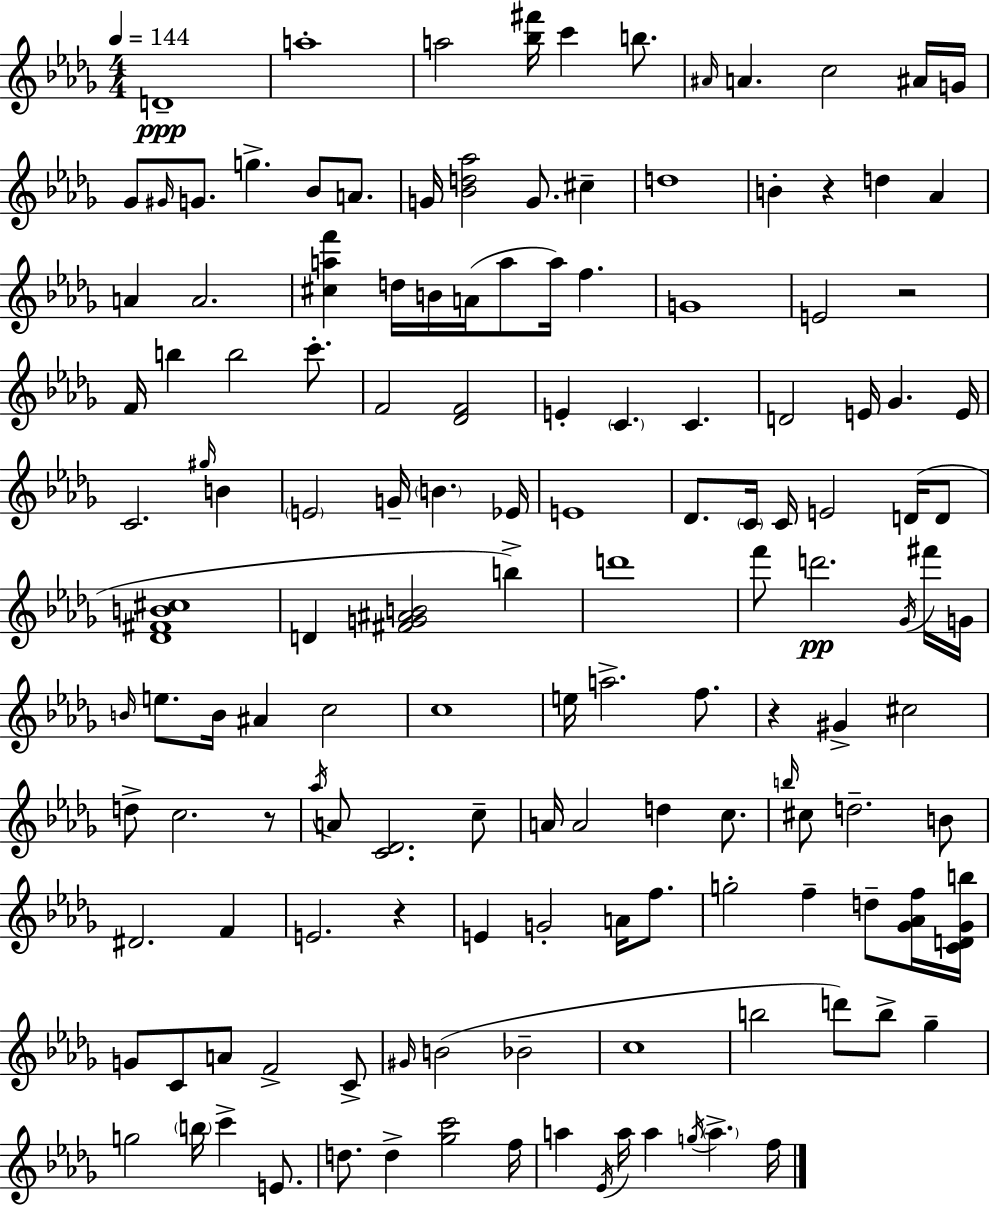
D4/w A5/w A5/h [Bb5,F#6]/s C6/q B5/e. {A#4/s} A4/q. C5/h A#4/s G4/s Gb4/e {G#4/s} G4/e. G5/q. Bb4/e A4/e. G4/s [Bb4,D5,Ab5]/h G4/e. C#5/q D5/w B4/q R/q D5/q Ab4/q A4/q A4/h. [C#5,A5,F6]/q D5/s B4/s A4/s A5/e A5/s F5/q. G4/w E4/h R/h F4/s B5/q B5/h C6/e. F4/h [Db4,F4]/h E4/q C4/q. C4/q. D4/h E4/s Gb4/q. E4/s C4/h. {G#5/s} B4/q E4/h G4/s B4/q. Eb4/s E4/w Db4/e. C4/s C4/s E4/h D4/s D4/e [Db4,F#4,B4,C#5]/w D4/q [F#4,G4,A#4,B4]/h B5/q D6/w F6/e D6/h. {Gb4/s} F#6/s G4/s {B4/s} E5/e. B4/s A#4/q C5/h C5/w E5/s A5/h. F5/e. R/q G#4/q C#5/h D5/e C5/h. R/e {Ab5/s} A4/e [C4,Db4]/h. C5/e A4/s A4/h D5/q C5/e. {B5/s} C#5/e D5/h. B4/e D#4/h. F4/q E4/h. R/q E4/q G4/h A4/s F5/e. G5/h F5/q D5/e [Gb4,Ab4,F5]/s [C4,D4,Gb4,B5]/s G4/e C4/e A4/e F4/h C4/e {G#4/s} B4/h Bb4/h C5/w B5/h D6/e B5/e Gb5/q G5/h B5/s C6/q E4/e. D5/e. D5/q [Gb5,C6]/h F5/s A5/q {Eb4/s} A5/s A5/q {G5/s} A5/q. F5/s